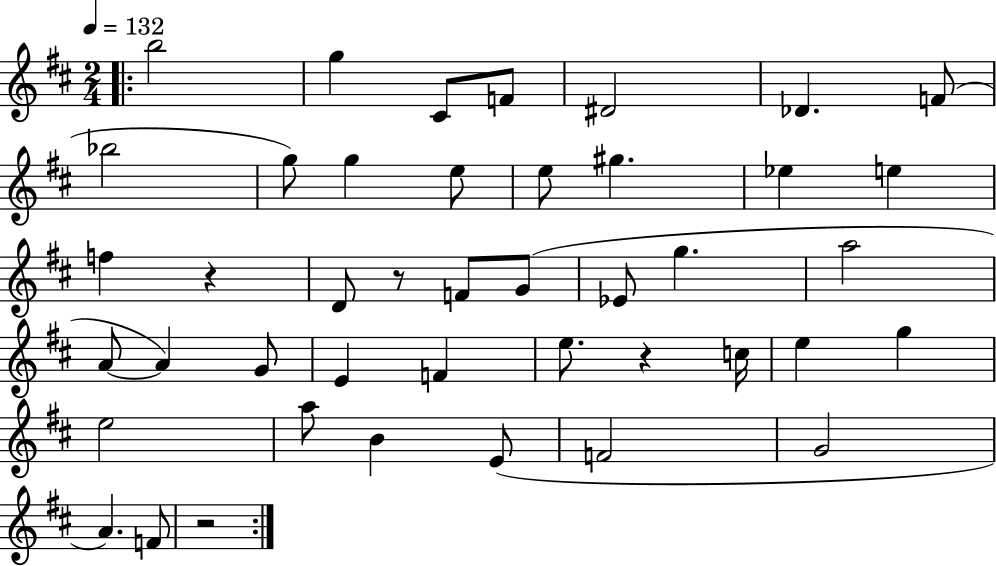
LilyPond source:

{
  \clef treble
  \numericTimeSignature
  \time 2/4
  \key d \major
  \tempo 4 = 132
  \repeat volta 2 { \bar ".|:" b''2 | g''4 cis'8 f'8 | dis'2 | des'4. f'8( | \break bes''2 | g''8) g''4 e''8 | e''8 gis''4. | ees''4 e''4 | \break f''4 r4 | d'8 r8 f'8 g'8( | ees'8 g''4. | a''2 | \break a'8~ a'4) g'8 | e'4 f'4 | e''8. r4 c''16 | e''4 g''4 | \break e''2 | a''8 b'4 e'8( | f'2 | g'2 | \break a'4.) f'8 | r2 | }
}